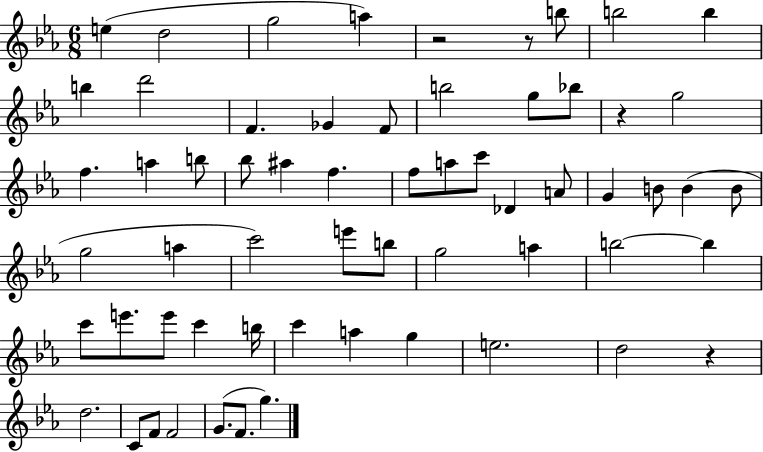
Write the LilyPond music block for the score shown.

{
  \clef treble
  \numericTimeSignature
  \time 6/8
  \key ees \major
  e''4( d''2 | g''2 a''4) | r2 r8 b''8 | b''2 b''4 | \break b''4 d'''2 | f'4. ges'4 f'8 | b''2 g''8 bes''8 | r4 g''2 | \break f''4. a''4 b''8 | bes''8 ais''4 f''4. | f''8 a''8 c'''8 des'4 a'8 | g'4 b'8 b'4( b'8 | \break g''2 a''4 | c'''2) e'''8 b''8 | g''2 a''4 | b''2~ b''4 | \break c'''8 e'''8. e'''8 c'''4 b''16 | c'''4 a''4 g''4 | e''2. | d''2 r4 | \break d''2. | c'8 f'8 f'2 | g'8.( f'8. g''4.) | \bar "|."
}